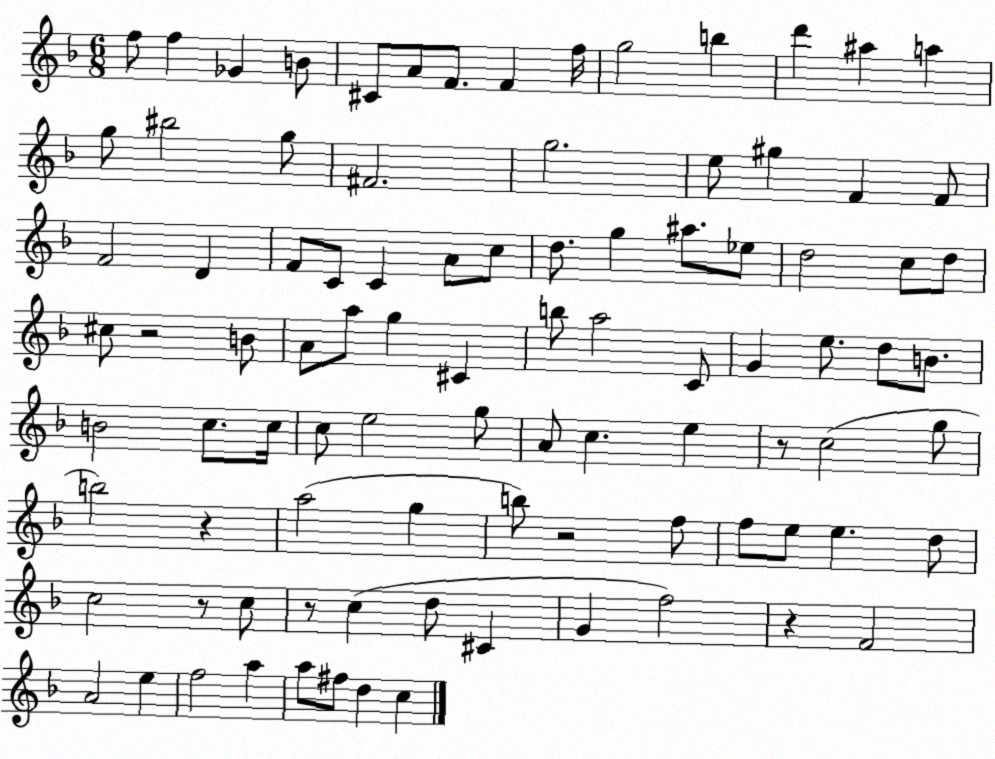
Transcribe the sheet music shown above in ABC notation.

X:1
T:
M:6/8
L:1/8
K:F
f f2 _G2 =B | ^C A F3/2 F2 f/2 | g4 =b2 | d'2 ^a2 =a2 |
g ^b4 g | ^F6 | g6 | e ^g2 F2 F |
F4 D2 | F C C2 A c | d3/2 g2 ^a3/2 _e | d4 c d |
^c z4 =B | A a g2 ^C2 | =b a4 C | G2 e3/2 d =B3/2 |
=B4 c3/2 c/2 | c e4 g | A c3 e2 | z (c4 g |
=b4) z2 | (a4 g2 | =b) z4 f | f e e3 d |
c4 z c | z (c2 d ^C2 | G2 f4) | z2 F4 |
A4 e2 | f4 a2 | a ^f d2 c2 |]